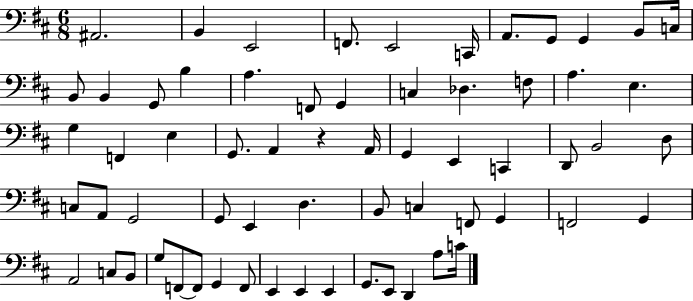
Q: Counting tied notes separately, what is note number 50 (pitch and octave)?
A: B2